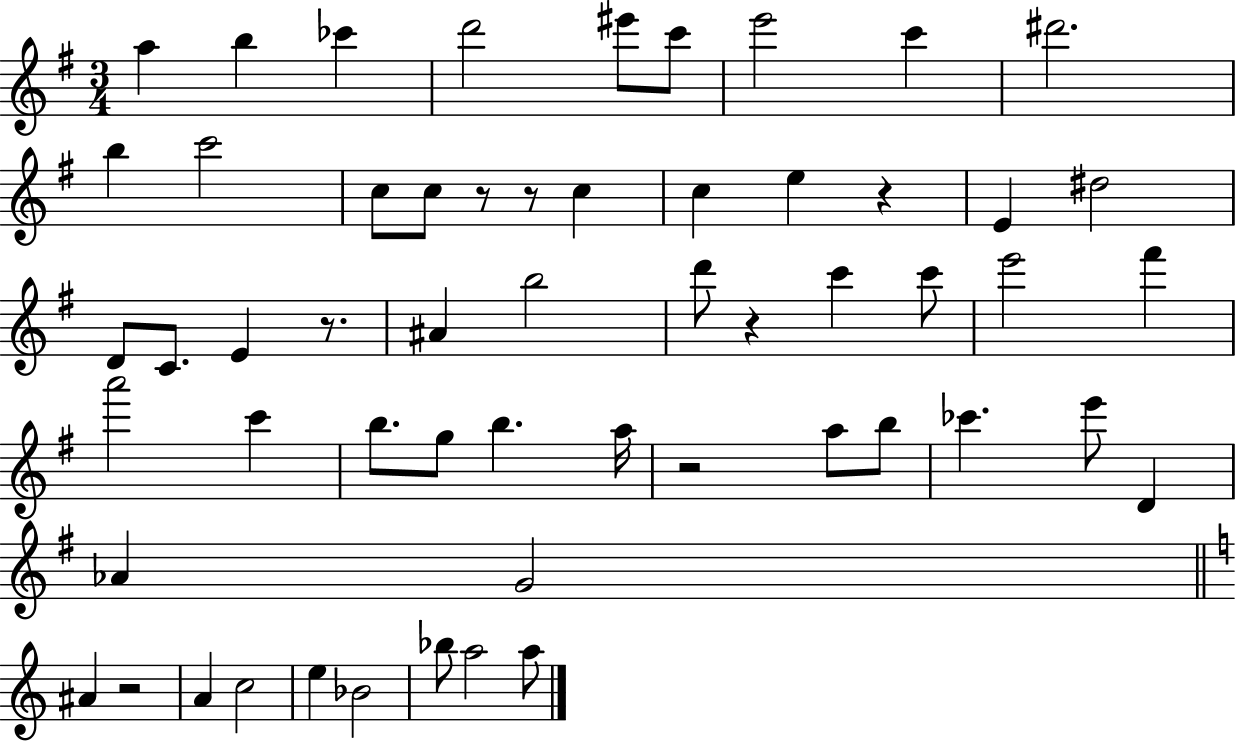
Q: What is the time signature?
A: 3/4